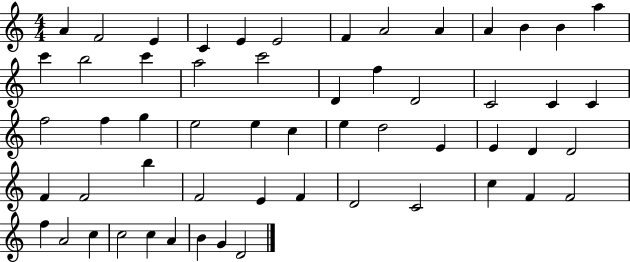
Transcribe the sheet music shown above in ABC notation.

X:1
T:
M:4/4
L:1/8
K:C
A2 F4 E2 | C2 E2 E4 | F2 A4 A2 | A2 B2 B2 a2 |
c'2 b4 c'2 | a4 c'4 | D2 f2 D4 | C4 C2 C2 |
f4 f2 g2 | e4 e2 c2 | e2 d4 E2 | E2 D2 D4 |
F2 F4 b2 | F4 E2 F2 | D4 C4 | c2 F2 F4 |
f2 A4 c2 | c4 c2 A2 | B2 G2 D4 |]